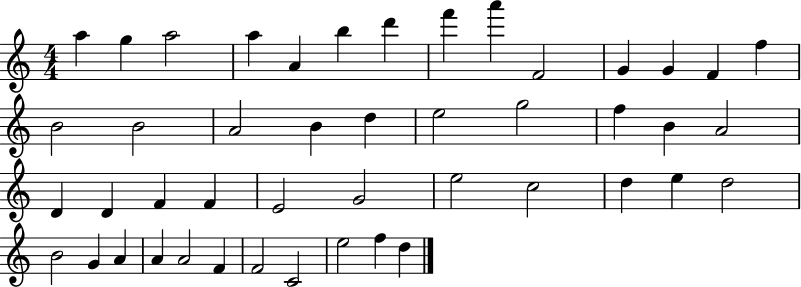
A5/q G5/q A5/h A5/q A4/q B5/q D6/q F6/q A6/q F4/h G4/q G4/q F4/q F5/q B4/h B4/h A4/h B4/q D5/q E5/h G5/h F5/q B4/q A4/h D4/q D4/q F4/q F4/q E4/h G4/h E5/h C5/h D5/q E5/q D5/h B4/h G4/q A4/q A4/q A4/h F4/q F4/h C4/h E5/h F5/q D5/q